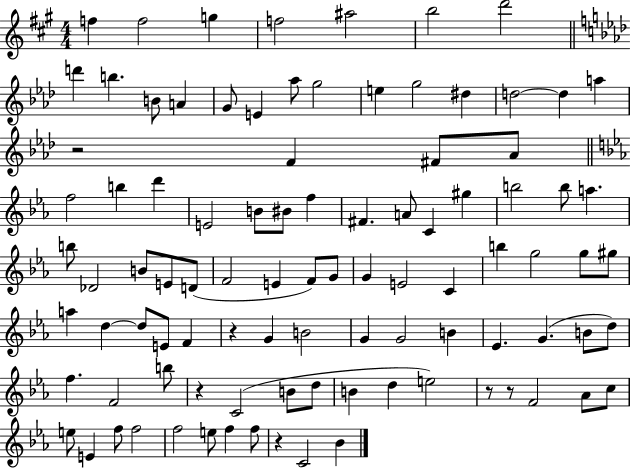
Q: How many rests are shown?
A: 6